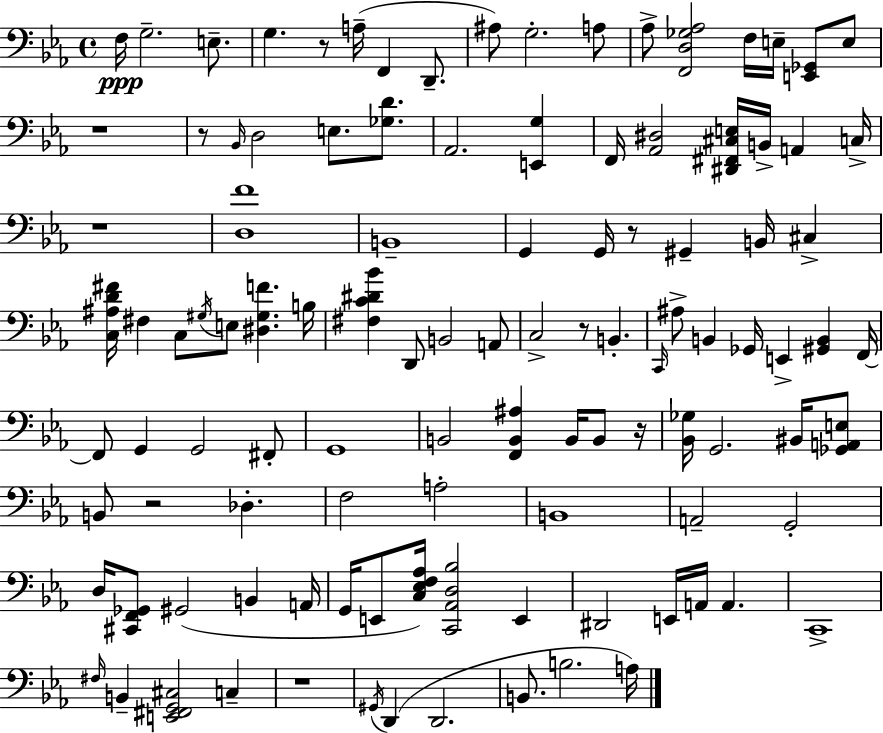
F3/s G3/h. E3/e. G3/q. R/e A3/s F2/q D2/e. A#3/e G3/h. A3/e Ab3/e [F2,D3,Gb3,Ab3]/h F3/s E3/s [E2,Gb2]/e E3/e R/w R/e {Bb2/s} D3/h E3/e. [Gb3,D4]/e. Ab2/h. [E2,G3]/q F2/s [Ab2,D#3]/h [D#2,F#2,C#3,E3]/s B2/s A2/q C3/s R/w [D3,F4]/w B2/w G2/q G2/s R/e G#2/q B2/s C#3/q [C3,A#3,D4,F#4]/s F#3/q C3/e {G#3/s} E3/e [D#3,G#3,F4]/q. B3/s [F#3,C4,D#4,Bb4]/q D2/e B2/h A2/e C3/h R/e B2/q. {C2/s} A#3/e B2/q Gb2/s E2/q [G#2,B2]/q F2/s F2/e G2/q G2/h F#2/e G2/w B2/h [F2,B2,A#3]/q B2/s B2/e R/s [Bb2,Gb3]/s G2/h. B#2/s [Gb2,A2,E3]/e B2/e R/h Db3/q. F3/h A3/h B2/w A2/h G2/h D3/s [C#2,F2,Gb2]/e G#2/h B2/q A2/s G2/s E2/e [C3,Eb3,F3,Ab3]/s [C2,Ab2,D3,Bb3]/h E2/q D#2/h E2/s A2/s A2/q. C2/w {F#3/s} B2/q [E2,F#2,G2,C#3]/h C3/q R/w {G#2/s} D2/q D2/h. B2/e. B3/h. A3/s